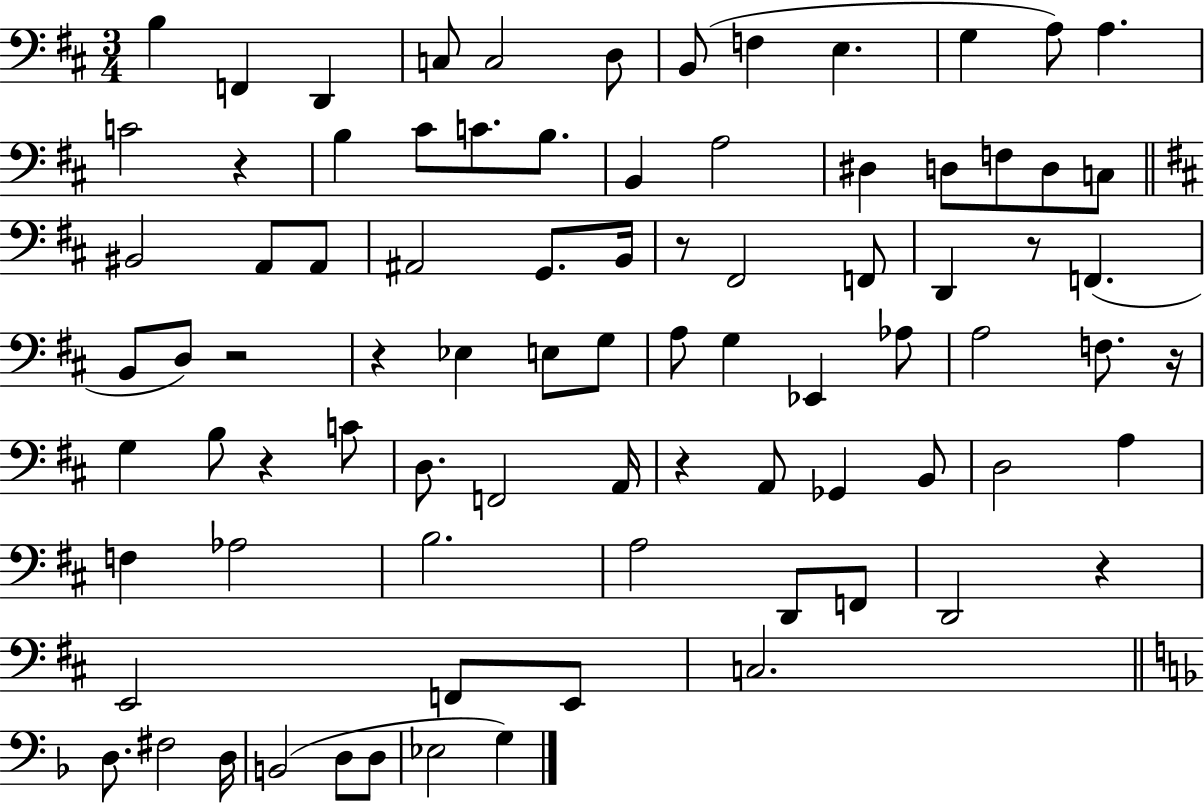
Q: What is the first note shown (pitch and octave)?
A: B3